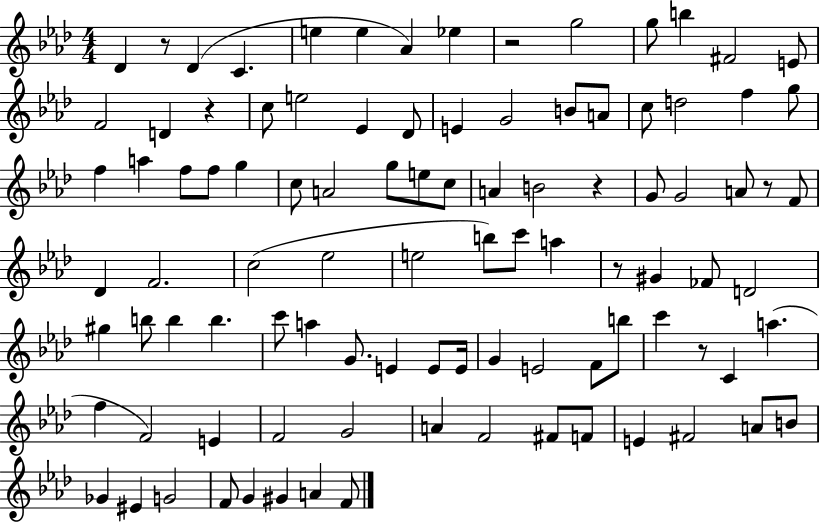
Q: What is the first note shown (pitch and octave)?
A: Db4